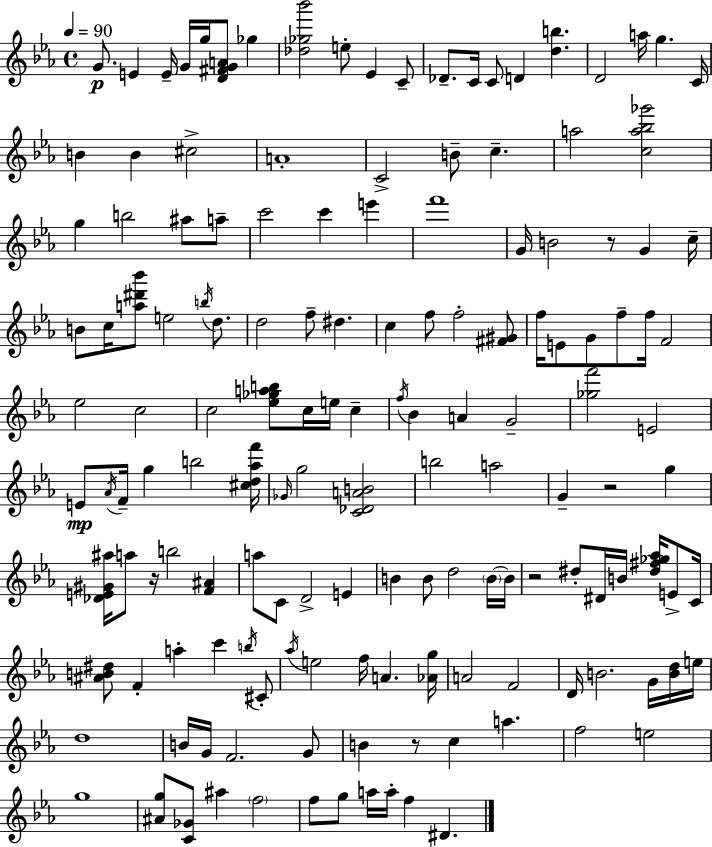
X:1
T:
M:C
L:1/8
Q:1/4=90
K:Eb
!p!G3/2 =E2 !tenuto!=E/2 G/2 g/2 [D^FG=A] _g2 | [_d_gb']4 .=e _E2 !tenuto!C | !tenuto!_D3/2 C/2 C =D2 [=d=b]3 | D4 =a/2 g3 C/2 |
=B2 =B2 !accent!^c4 | .=A8 | !accent!C4 !tenuto!=B !tenuto!c3 | =a4 [c=ab_g']4 |
g2 =b4 ^a !tenuto!=a | c'4 c'2 =e'2 | f'8 | G/2 =B4 z G2 !tenuto!c/2 |
=B c/2 [=a^d'_b'] =e4 {/=b/2} =d3/2 | d4 !tenuto!f ^d3 | c2 f .f4 [^F^G] | f/2 =E G !tenuto!f f/2 F4 |
e4 c4 | c4 [e_g=a=b] c/2 =e/2 !tenuto!c2 | {/f/2} B2 =A2 !tenuto!G4 | [_gf']4 =E4 |
!mp!=E {/A/2} !tenuto!F/2 g2 =b4 [^cdaf']/2 | {_G/2} =g4 [C_D=A=B]4 | =b4 =a4 | !tenuto!G2 z4 g2 |
[_D=E^G^a]/2 =a z/2 =b4 [F^A]2 | =a C !accent!D4 =E2 | =B2 =B d4 =B/2- =B/2 | z4 .^d ^D/2 =B/2 [^d^f_ga]/2 !accent!=E C/2 |
[^A=B^d] .F2 .=a2 c'2 {/=b/2} .^C | {/a/2} =e4 f/2 =A3 [_Ag]/2 | =A4 F4 | D/2 =B6 G/2 [=Bd]/2 =e/2 |
d8 | =B/2 G/2 F6 G | =B2 z c2 =a3 | f4 =e4 |
g8 | [^Ag] [C_G] ^a2 f4 | f g =a/2 .=a/2 f2 ^D3 |]